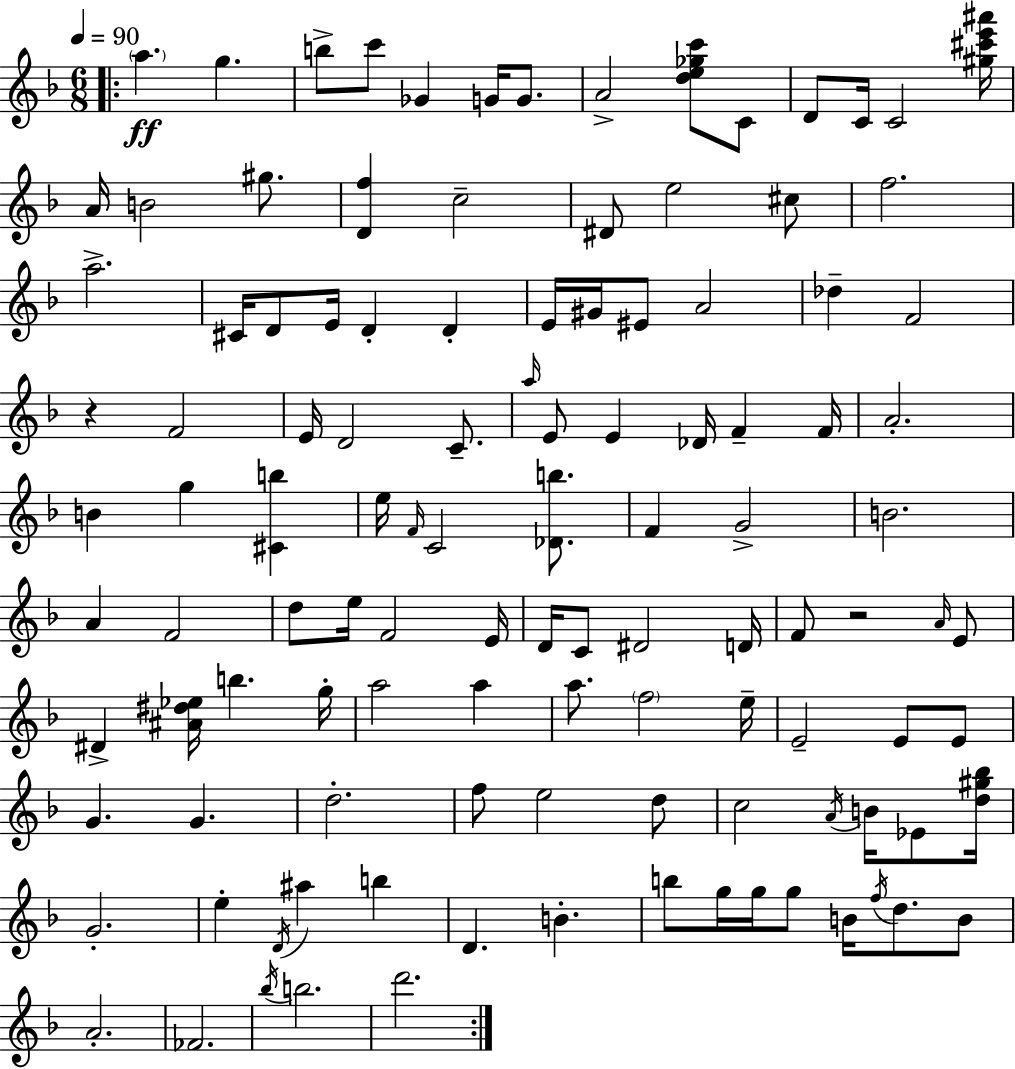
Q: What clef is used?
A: treble